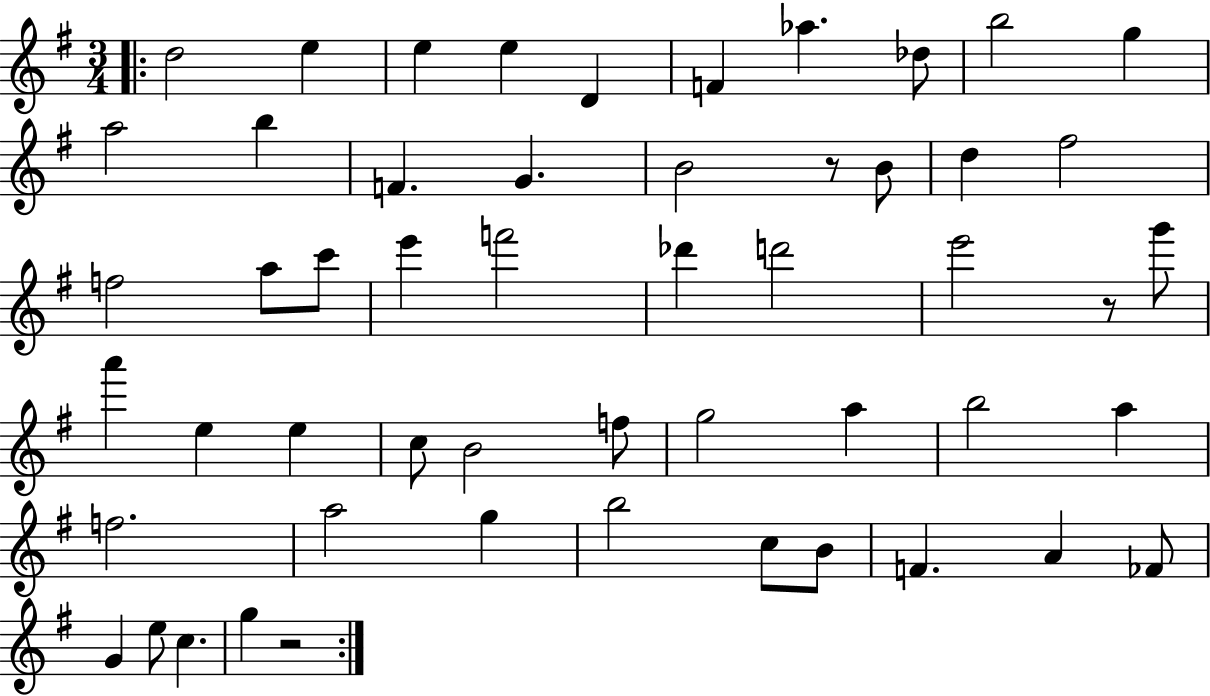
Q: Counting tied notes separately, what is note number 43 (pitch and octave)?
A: B4